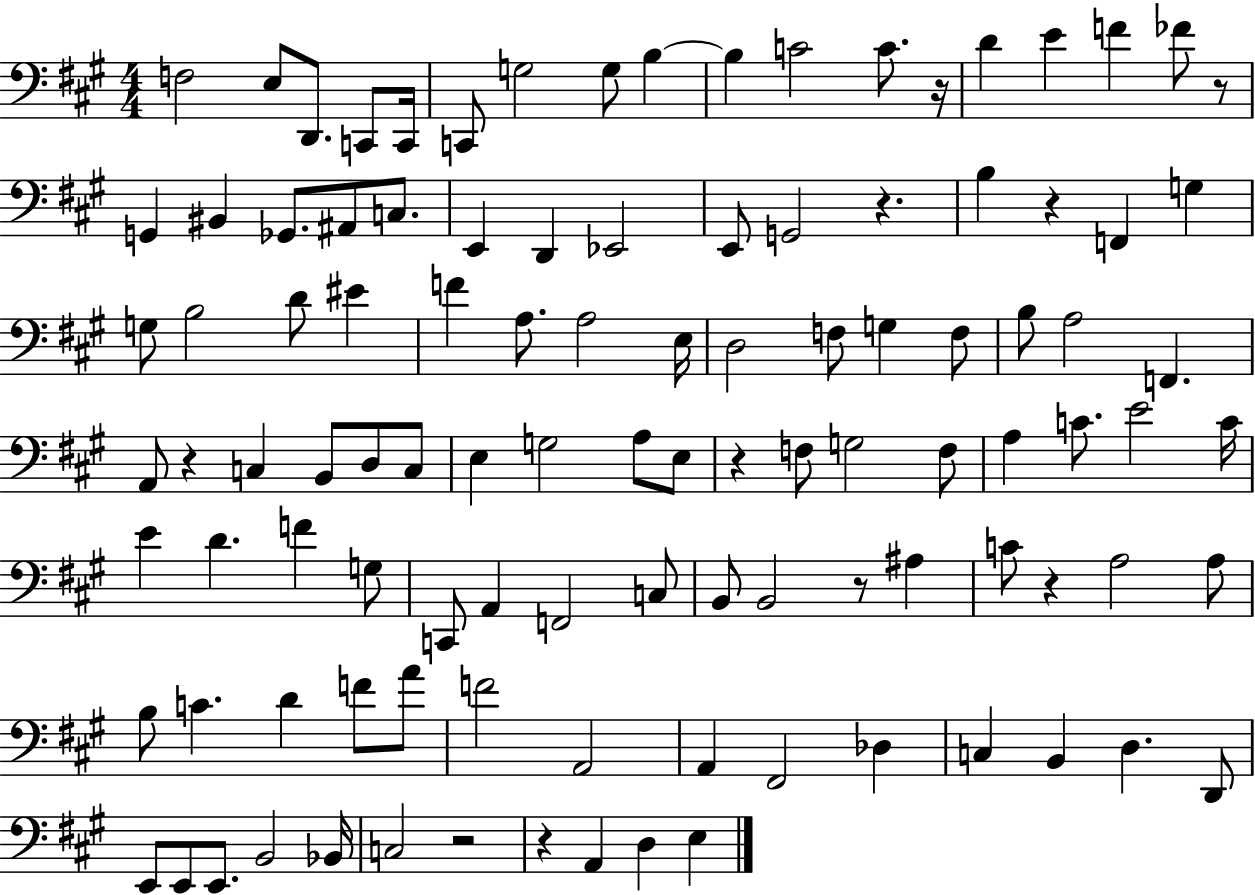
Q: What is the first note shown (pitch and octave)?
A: F3